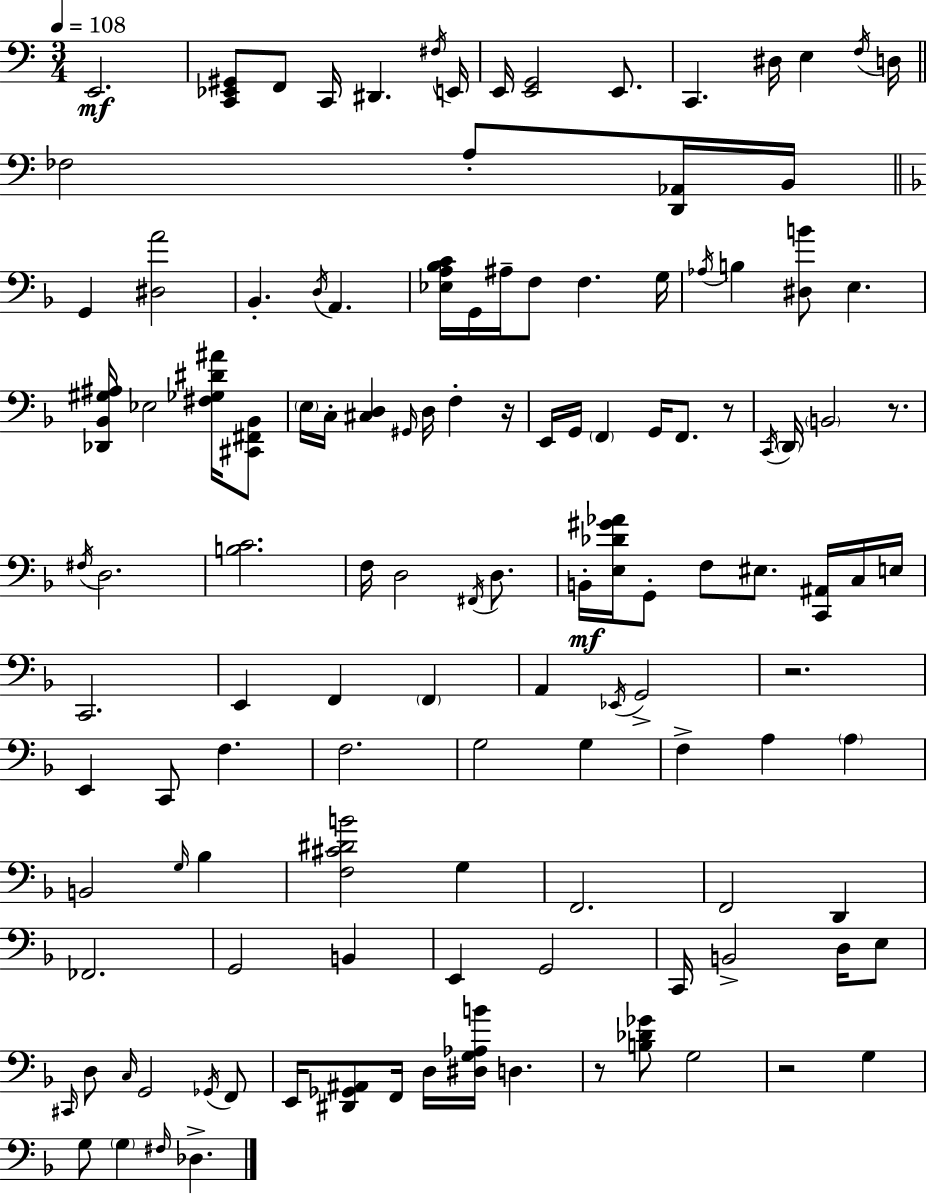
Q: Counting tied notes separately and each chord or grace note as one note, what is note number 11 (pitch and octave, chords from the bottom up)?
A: C2